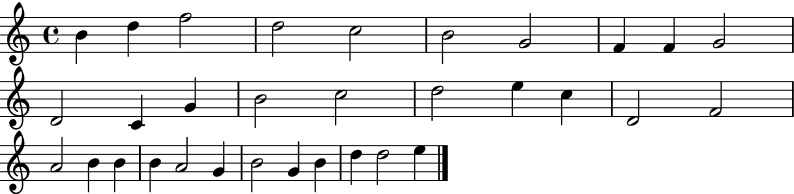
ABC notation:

X:1
T:
M:C
L:1/8
K:C
B2 d2 f4 | d4 c4 | B4 G4 | F2 F2 G4 |
D4 C2 G2 | B4 c4 | d4 e2 c2 | D4 F4 |
A4 B2 B2 | B2 A4 G2 | B4 G2 B2 | d2 d4 e2 |]